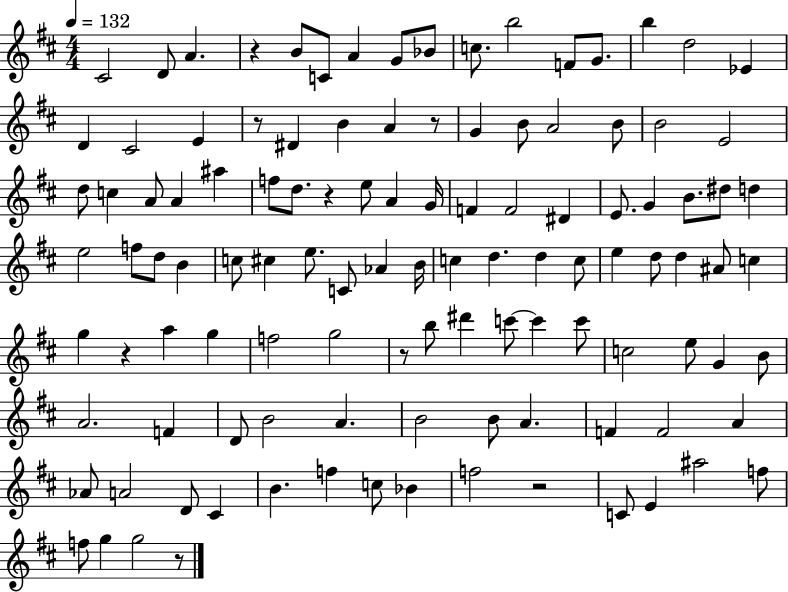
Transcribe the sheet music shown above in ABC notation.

X:1
T:
M:4/4
L:1/8
Q:1/4=132
K:D
C4 D A3 | z2 B =C A2 G _B | =c3/2 b4 =F G3/2 | b2 d4 _E2 |
D2 C4 E2 | z ^D2 B2 A2 z | G2 B A4 B | B4 E4 |
d =c2 A A2 ^a2 | =f d3/2 z2 e A2 G/2 | =F2 =F4 ^D2 | E3/2 G2 B3/2 ^d =d2 |
e4 =f d B2 | =c ^c2 e3/2 =C _A2 B/2 | =c2 d3 d2 =c | e2 d d2 ^A =c2 |
g2 z2 a2 g2 | =f4 g4 | z b ^d'2 =c'- =c'2 =c' | =c4 e G2 B |
A6 =F2 | D B4 A3 | B4 B A3 | =F2 =F4 A2 |
_A =A4 D C2 | B3 =f2 =c _B2 | =f4 z4 | =C E2 ^a4 =f |
=f g2 g4 z |]